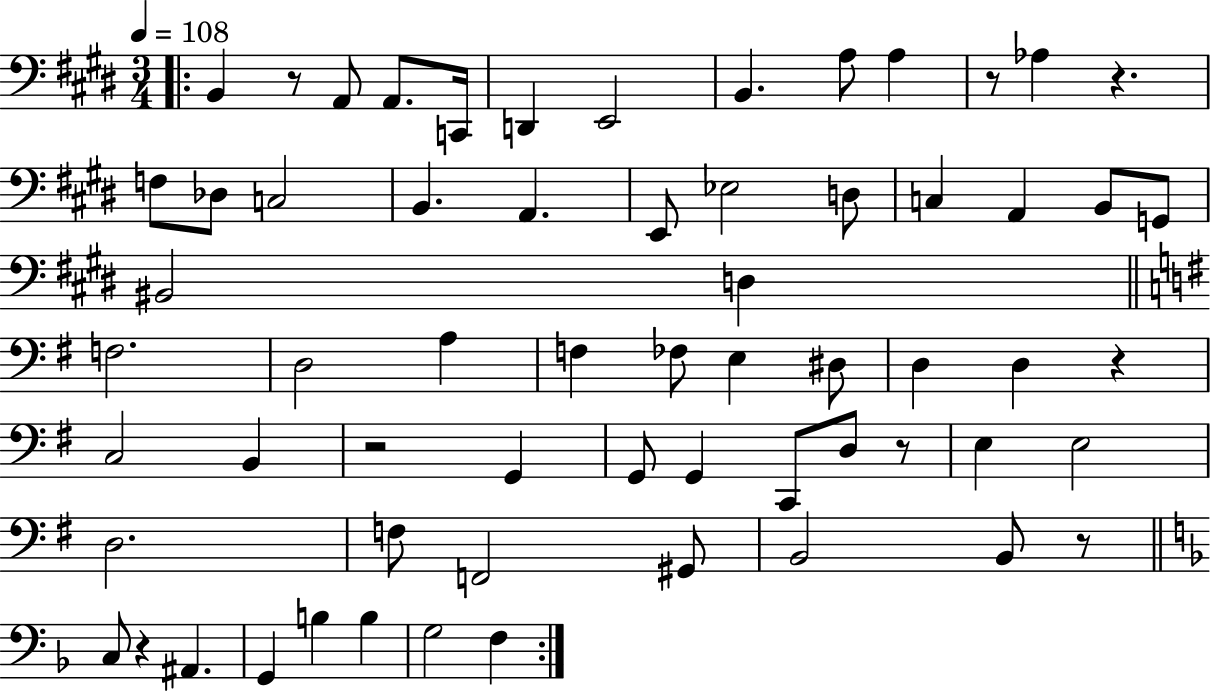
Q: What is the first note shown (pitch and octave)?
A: B2